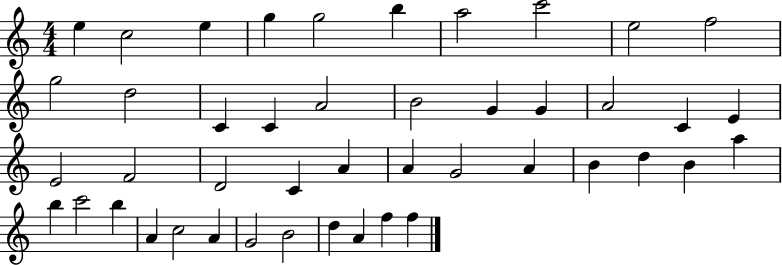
{
  \clef treble
  \numericTimeSignature
  \time 4/4
  \key c \major
  e''4 c''2 e''4 | g''4 g''2 b''4 | a''2 c'''2 | e''2 f''2 | \break g''2 d''2 | c'4 c'4 a'2 | b'2 g'4 g'4 | a'2 c'4 e'4 | \break e'2 f'2 | d'2 c'4 a'4 | a'4 g'2 a'4 | b'4 d''4 b'4 a''4 | \break b''4 c'''2 b''4 | a'4 c''2 a'4 | g'2 b'2 | d''4 a'4 f''4 f''4 | \break \bar "|."
}